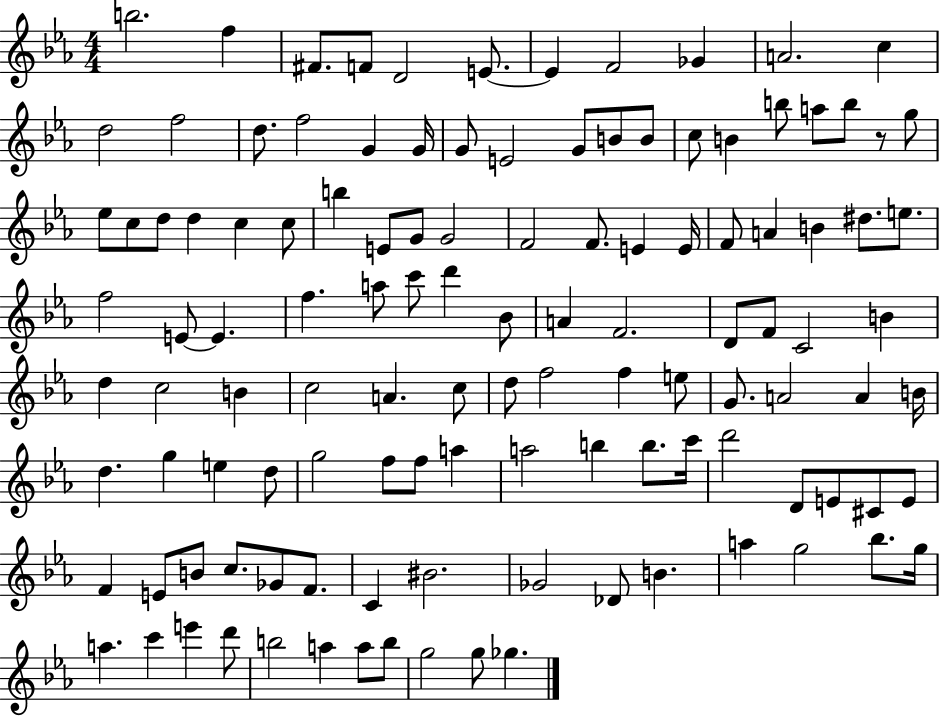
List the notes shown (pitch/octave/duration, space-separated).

B5/h. F5/q F#4/e. F4/e D4/h E4/e. E4/q F4/h Gb4/q A4/h. C5/q D5/h F5/h D5/e. F5/h G4/q G4/s G4/e E4/h G4/e B4/e B4/e C5/e B4/q B5/e A5/e B5/e R/e G5/e Eb5/e C5/e D5/e D5/q C5/q C5/e B5/q E4/e G4/e G4/h F4/h F4/e. E4/q E4/s F4/e A4/q B4/q D#5/e. E5/e. F5/h E4/e E4/q. F5/q. A5/e C6/e D6/q Bb4/e A4/q F4/h. D4/e F4/e C4/h B4/q D5/q C5/h B4/q C5/h A4/q. C5/e D5/e F5/h F5/q E5/e G4/e. A4/h A4/q B4/s D5/q. G5/q E5/q D5/e G5/h F5/e F5/e A5/q A5/h B5/q B5/e. C6/s D6/h D4/e E4/e C#4/e E4/e F4/q E4/e B4/e C5/e. Gb4/e F4/e. C4/q B#4/h. Gb4/h Db4/e B4/q. A5/q G5/h Bb5/e. G5/s A5/q. C6/q E6/q D6/e B5/h A5/q A5/e B5/e G5/h G5/e Gb5/q.